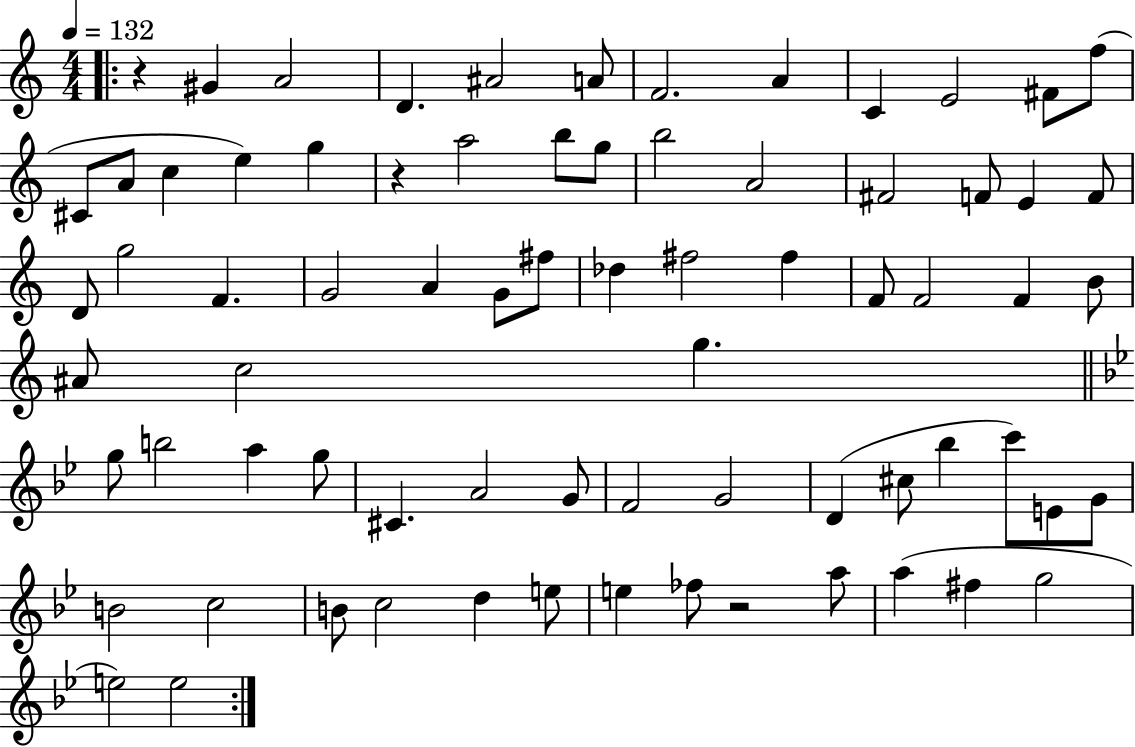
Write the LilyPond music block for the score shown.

{
  \clef treble
  \numericTimeSignature
  \time 4/4
  \key c \major
  \tempo 4 = 132
  \repeat volta 2 { \bar ".|:" r4 gis'4 a'2 | d'4. ais'2 a'8 | f'2. a'4 | c'4 e'2 fis'8 f''8( | \break cis'8 a'8 c''4 e''4) g''4 | r4 a''2 b''8 g''8 | b''2 a'2 | fis'2 f'8 e'4 f'8 | \break d'8 g''2 f'4. | g'2 a'4 g'8 fis''8 | des''4 fis''2 fis''4 | f'8 f'2 f'4 b'8 | \break ais'8 c''2 g''4. | \bar "||" \break \key bes \major g''8 b''2 a''4 g''8 | cis'4. a'2 g'8 | f'2 g'2 | d'4( cis''8 bes''4 c'''8) e'8 g'8 | \break b'2 c''2 | b'8 c''2 d''4 e''8 | e''4 fes''8 r2 a''8 | a''4( fis''4 g''2 | \break e''2) e''2 | }
}